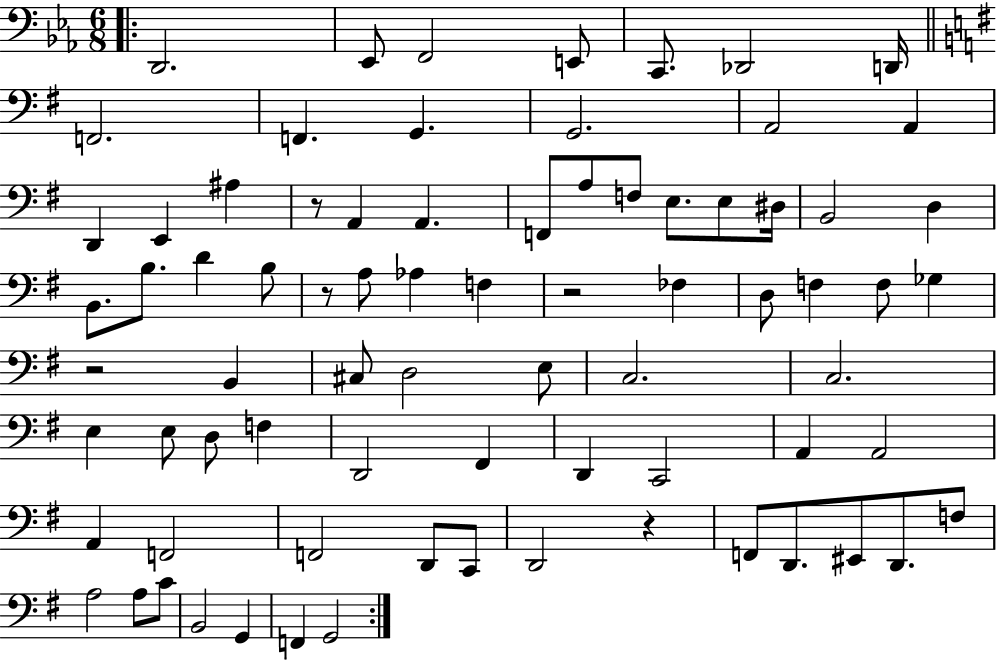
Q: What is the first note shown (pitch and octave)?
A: D2